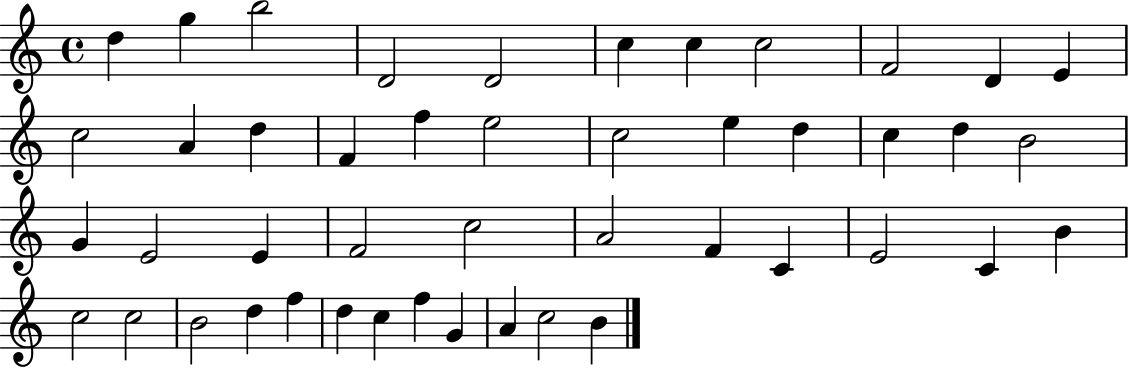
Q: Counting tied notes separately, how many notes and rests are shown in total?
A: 46